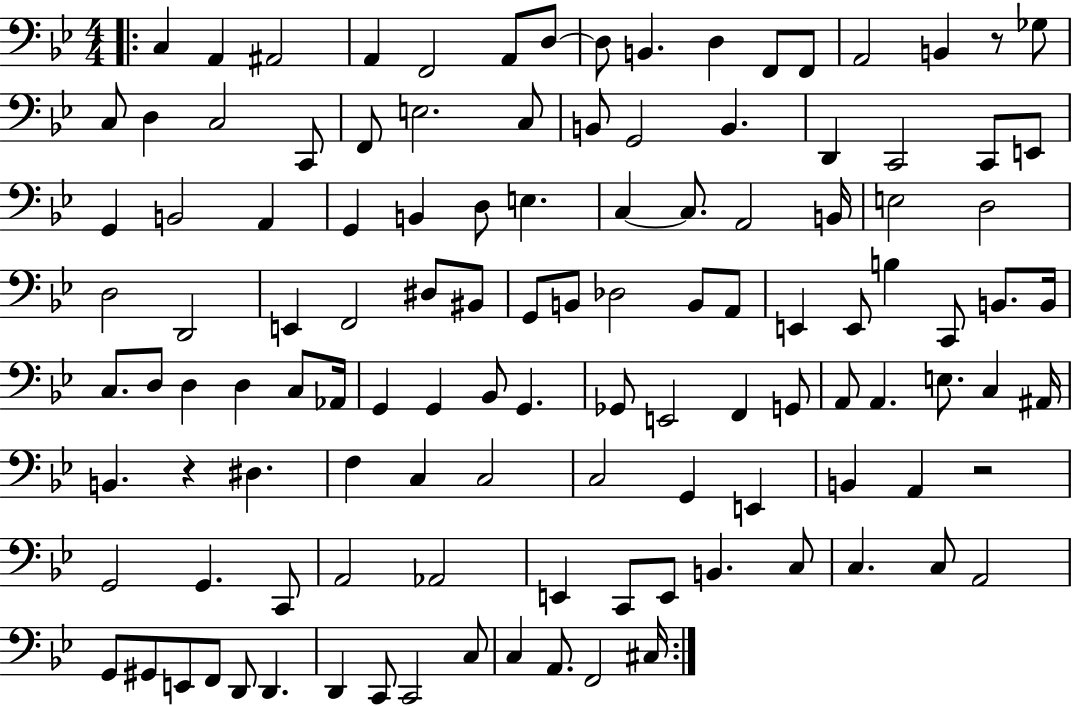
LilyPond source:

{
  \clef bass
  \numericTimeSignature
  \time 4/4
  \key bes \major
  \repeat volta 2 { \bar ".|:" c4 a,4 ais,2 | a,4 f,2 a,8 d8~ | d8 b,4. d4 f,8 f,8 | a,2 b,4 r8 ges8 | \break c8 d4 c2 c,8 | f,8 e2. c8 | b,8 g,2 b,4. | d,4 c,2 c,8 e,8 | \break g,4 b,2 a,4 | g,4 b,4 d8 e4. | c4~ c8. a,2 b,16 | e2 d2 | \break d2 d,2 | e,4 f,2 dis8 bis,8 | g,8 b,8 des2 b,8 a,8 | e,4 e,8 b4 c,8 b,8. b,16 | \break c8. d8 d4 d4 c8 aes,16 | g,4 g,4 bes,8 g,4. | ges,8 e,2 f,4 g,8 | a,8 a,4. e8. c4 ais,16 | \break b,4. r4 dis4. | f4 c4 c2 | c2 g,4 e,4 | b,4 a,4 r2 | \break g,2 g,4. c,8 | a,2 aes,2 | e,4 c,8 e,8 b,4. c8 | c4. c8 a,2 | \break g,8 gis,8 e,8 f,8 d,8 d,4. | d,4 c,8 c,2 c8 | c4 a,8. f,2 cis16 | }
}